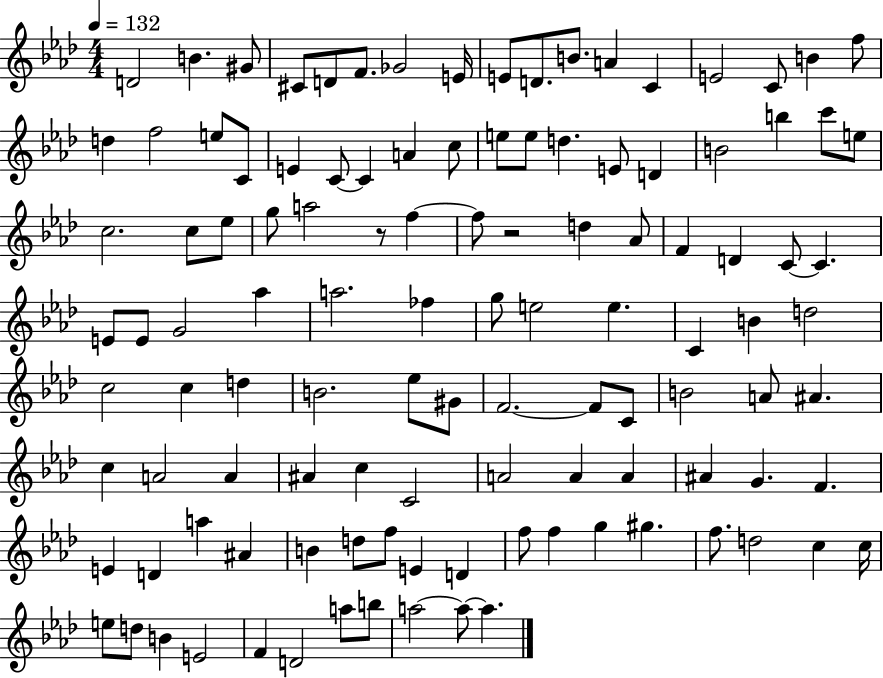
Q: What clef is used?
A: treble